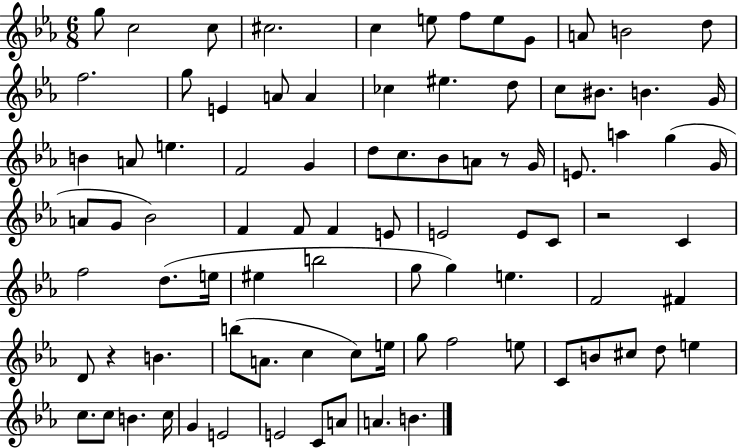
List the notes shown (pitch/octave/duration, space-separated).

G5/e C5/h C5/e C#5/h. C5/q E5/e F5/e E5/e G4/e A4/e B4/h D5/e F5/h. G5/e E4/q A4/e A4/q Cb5/q E#5/q. D5/e C5/e B#4/e. B4/q. G4/s B4/q A4/e E5/q. F4/h G4/q D5/e C5/e. Bb4/e A4/e R/e G4/s E4/e. A5/q G5/q G4/s A4/e G4/e Bb4/h F4/q F4/e F4/q E4/e E4/h E4/e C4/e R/h C4/q F5/h D5/e. E5/s E#5/q B5/h G5/e G5/q E5/q. F4/h F#4/q D4/e R/q B4/q. B5/e A4/e. C5/q C5/e E5/s G5/e F5/h E5/e C4/e B4/e C#5/e D5/e E5/q C5/e. C5/e B4/q. C5/s G4/q E4/h E4/h C4/e A4/e A4/q. B4/q.